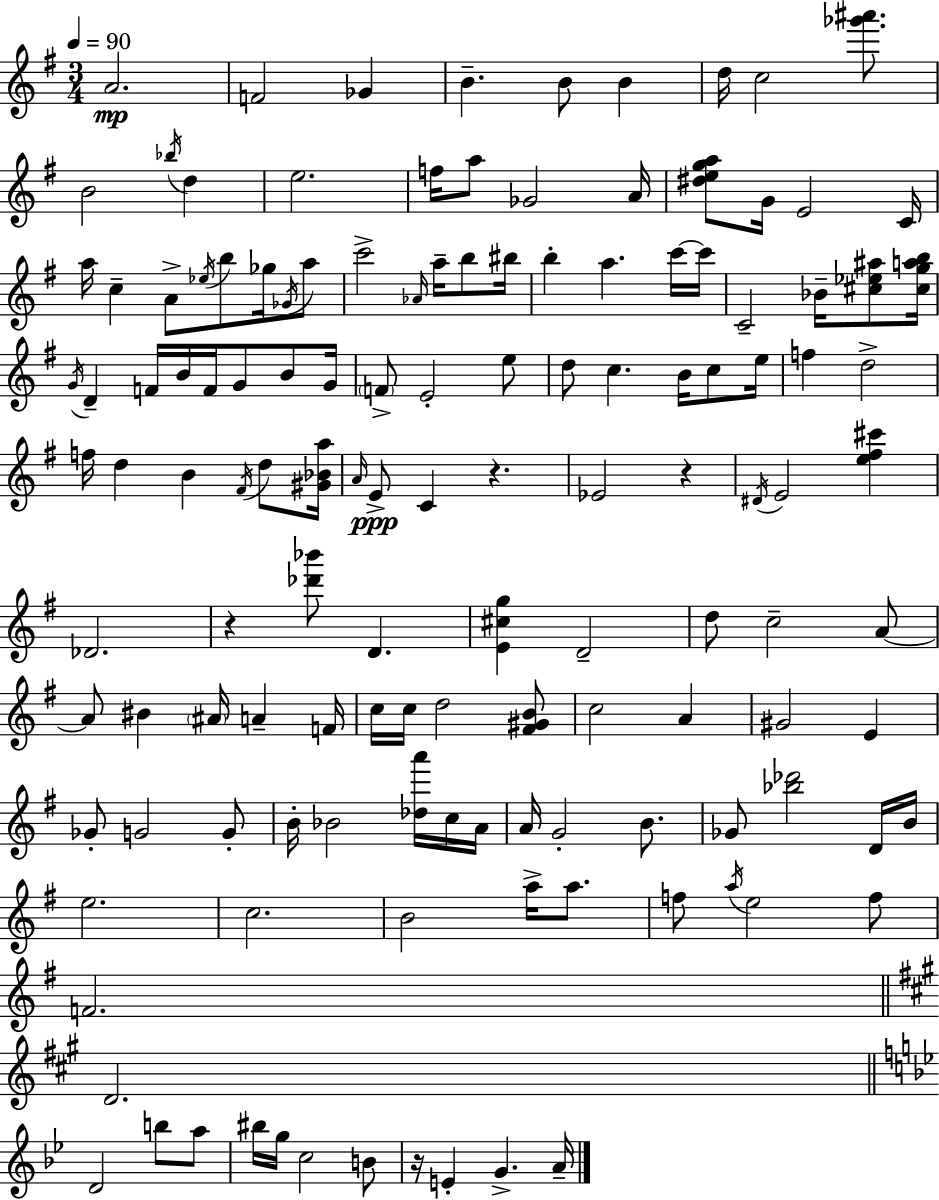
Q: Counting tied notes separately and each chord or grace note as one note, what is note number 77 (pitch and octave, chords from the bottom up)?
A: [E4,C#5,G5]